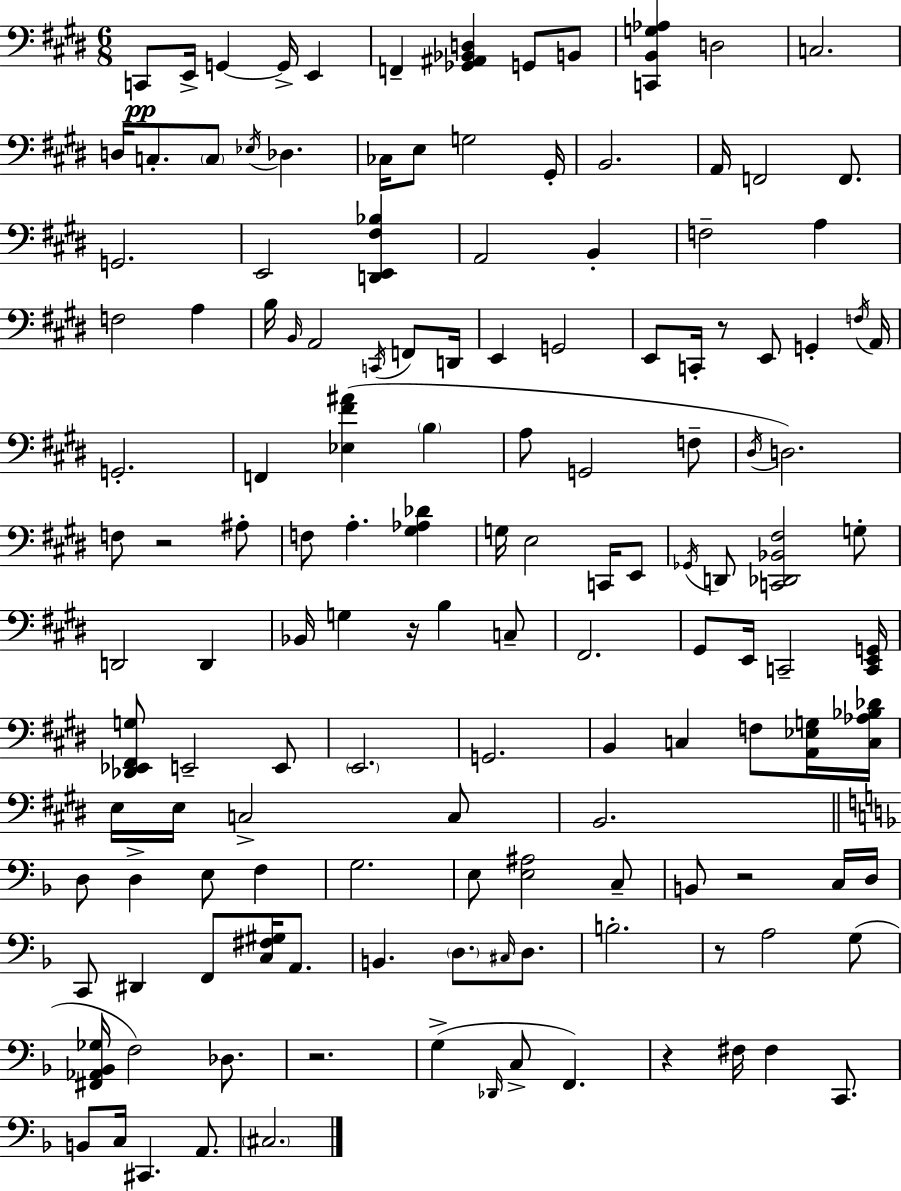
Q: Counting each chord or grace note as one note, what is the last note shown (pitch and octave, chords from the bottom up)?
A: C#3